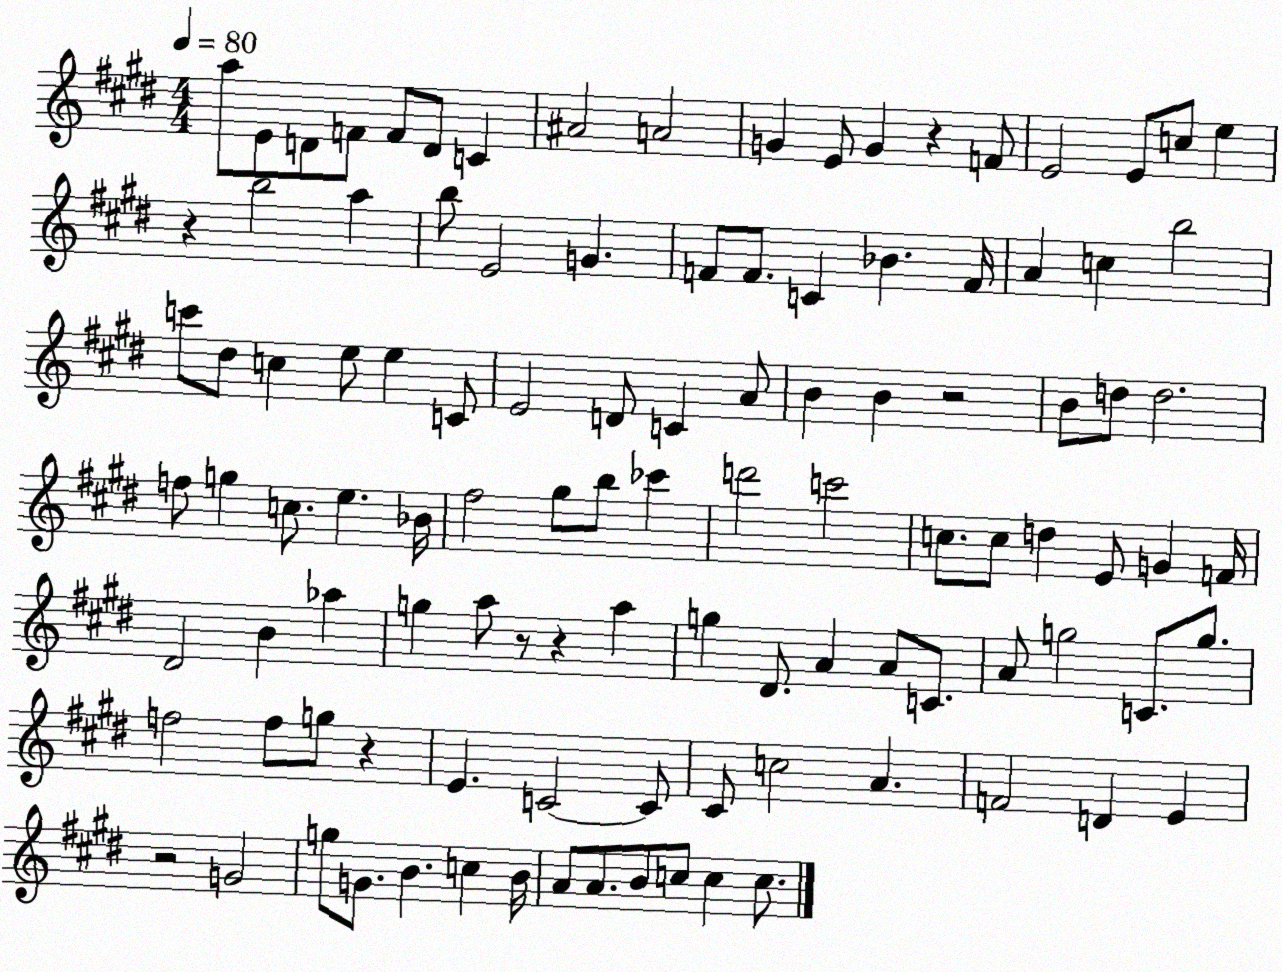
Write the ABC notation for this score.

X:1
T:
M:4/4
L:1/8
Q:1/4=80
K:E
a E =D =F =F =D =C2 | ^A4 =A4 | =G2 E =G2 z2 =F | E4 E =c e2 |
z2 b4 a2 | b E4 =G3 | =F =F3/2 =C2 _B3 =F/2 | A2 =c2 b4 |
=c' d =c2 e e2 =C | E4 =D =C2 A | B2 B2 z4 | B =d =d6 |
=f =g2 =c3/2 e3 _B/2 | f4 g b _c'2 | =d'4 =c'4 | =c3/2 =c =d2 E =G2 =F/2 |
D4 B2 _a2 | =g2 a z z2 a2 | =g2 D3/2 A2 A =C3/2 | A =g4 =C3/2 =g3/2 |
=f4 =f =g z2 | E3 =C4- =C | C =c4 A3 | =F4 =D2 E2 |
z4 =G4 | =g =G3/2 B3 =c2 B/2 | A A3/2 B =c =c2 =c3/2 |]